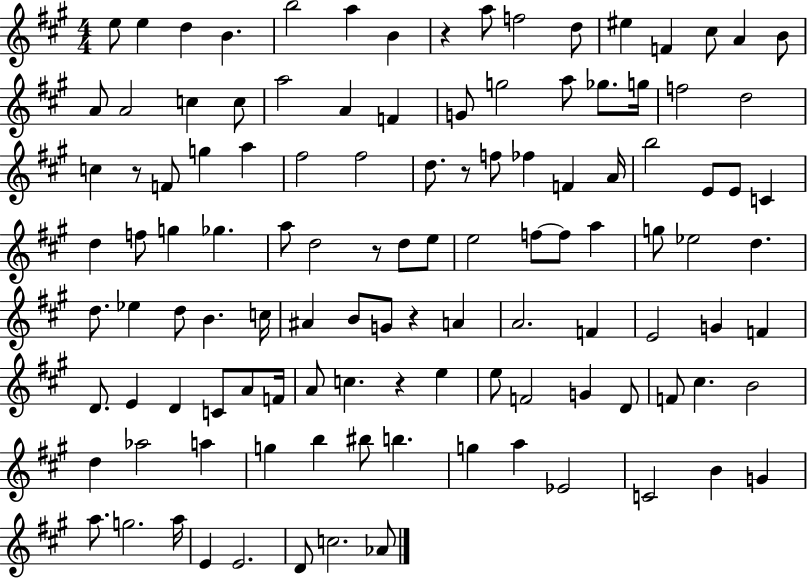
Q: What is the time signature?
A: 4/4